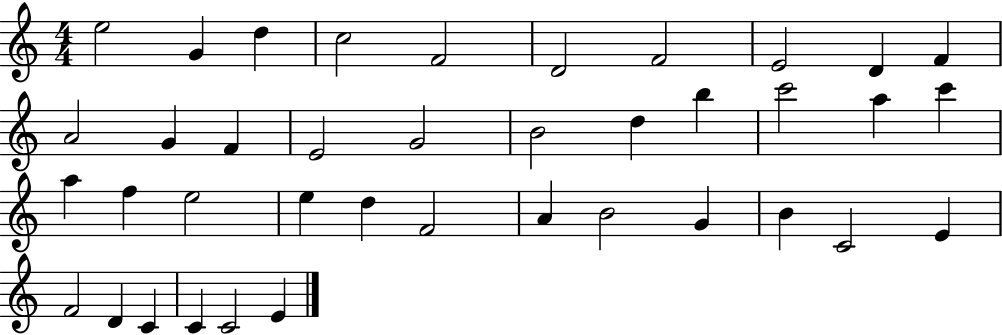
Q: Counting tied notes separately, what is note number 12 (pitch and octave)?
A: G4